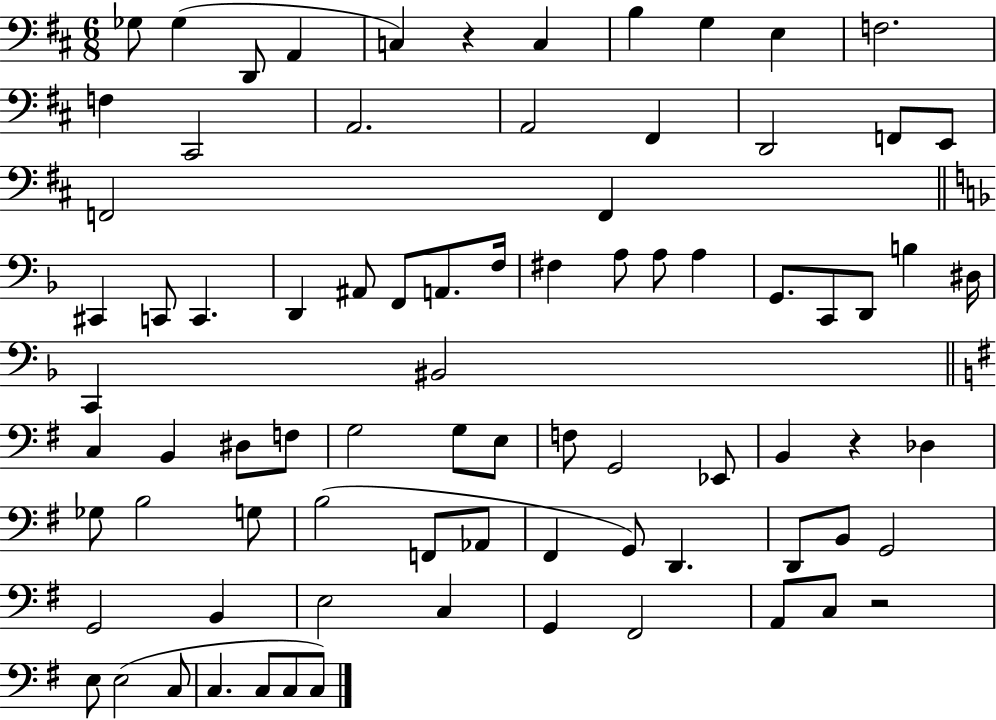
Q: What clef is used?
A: bass